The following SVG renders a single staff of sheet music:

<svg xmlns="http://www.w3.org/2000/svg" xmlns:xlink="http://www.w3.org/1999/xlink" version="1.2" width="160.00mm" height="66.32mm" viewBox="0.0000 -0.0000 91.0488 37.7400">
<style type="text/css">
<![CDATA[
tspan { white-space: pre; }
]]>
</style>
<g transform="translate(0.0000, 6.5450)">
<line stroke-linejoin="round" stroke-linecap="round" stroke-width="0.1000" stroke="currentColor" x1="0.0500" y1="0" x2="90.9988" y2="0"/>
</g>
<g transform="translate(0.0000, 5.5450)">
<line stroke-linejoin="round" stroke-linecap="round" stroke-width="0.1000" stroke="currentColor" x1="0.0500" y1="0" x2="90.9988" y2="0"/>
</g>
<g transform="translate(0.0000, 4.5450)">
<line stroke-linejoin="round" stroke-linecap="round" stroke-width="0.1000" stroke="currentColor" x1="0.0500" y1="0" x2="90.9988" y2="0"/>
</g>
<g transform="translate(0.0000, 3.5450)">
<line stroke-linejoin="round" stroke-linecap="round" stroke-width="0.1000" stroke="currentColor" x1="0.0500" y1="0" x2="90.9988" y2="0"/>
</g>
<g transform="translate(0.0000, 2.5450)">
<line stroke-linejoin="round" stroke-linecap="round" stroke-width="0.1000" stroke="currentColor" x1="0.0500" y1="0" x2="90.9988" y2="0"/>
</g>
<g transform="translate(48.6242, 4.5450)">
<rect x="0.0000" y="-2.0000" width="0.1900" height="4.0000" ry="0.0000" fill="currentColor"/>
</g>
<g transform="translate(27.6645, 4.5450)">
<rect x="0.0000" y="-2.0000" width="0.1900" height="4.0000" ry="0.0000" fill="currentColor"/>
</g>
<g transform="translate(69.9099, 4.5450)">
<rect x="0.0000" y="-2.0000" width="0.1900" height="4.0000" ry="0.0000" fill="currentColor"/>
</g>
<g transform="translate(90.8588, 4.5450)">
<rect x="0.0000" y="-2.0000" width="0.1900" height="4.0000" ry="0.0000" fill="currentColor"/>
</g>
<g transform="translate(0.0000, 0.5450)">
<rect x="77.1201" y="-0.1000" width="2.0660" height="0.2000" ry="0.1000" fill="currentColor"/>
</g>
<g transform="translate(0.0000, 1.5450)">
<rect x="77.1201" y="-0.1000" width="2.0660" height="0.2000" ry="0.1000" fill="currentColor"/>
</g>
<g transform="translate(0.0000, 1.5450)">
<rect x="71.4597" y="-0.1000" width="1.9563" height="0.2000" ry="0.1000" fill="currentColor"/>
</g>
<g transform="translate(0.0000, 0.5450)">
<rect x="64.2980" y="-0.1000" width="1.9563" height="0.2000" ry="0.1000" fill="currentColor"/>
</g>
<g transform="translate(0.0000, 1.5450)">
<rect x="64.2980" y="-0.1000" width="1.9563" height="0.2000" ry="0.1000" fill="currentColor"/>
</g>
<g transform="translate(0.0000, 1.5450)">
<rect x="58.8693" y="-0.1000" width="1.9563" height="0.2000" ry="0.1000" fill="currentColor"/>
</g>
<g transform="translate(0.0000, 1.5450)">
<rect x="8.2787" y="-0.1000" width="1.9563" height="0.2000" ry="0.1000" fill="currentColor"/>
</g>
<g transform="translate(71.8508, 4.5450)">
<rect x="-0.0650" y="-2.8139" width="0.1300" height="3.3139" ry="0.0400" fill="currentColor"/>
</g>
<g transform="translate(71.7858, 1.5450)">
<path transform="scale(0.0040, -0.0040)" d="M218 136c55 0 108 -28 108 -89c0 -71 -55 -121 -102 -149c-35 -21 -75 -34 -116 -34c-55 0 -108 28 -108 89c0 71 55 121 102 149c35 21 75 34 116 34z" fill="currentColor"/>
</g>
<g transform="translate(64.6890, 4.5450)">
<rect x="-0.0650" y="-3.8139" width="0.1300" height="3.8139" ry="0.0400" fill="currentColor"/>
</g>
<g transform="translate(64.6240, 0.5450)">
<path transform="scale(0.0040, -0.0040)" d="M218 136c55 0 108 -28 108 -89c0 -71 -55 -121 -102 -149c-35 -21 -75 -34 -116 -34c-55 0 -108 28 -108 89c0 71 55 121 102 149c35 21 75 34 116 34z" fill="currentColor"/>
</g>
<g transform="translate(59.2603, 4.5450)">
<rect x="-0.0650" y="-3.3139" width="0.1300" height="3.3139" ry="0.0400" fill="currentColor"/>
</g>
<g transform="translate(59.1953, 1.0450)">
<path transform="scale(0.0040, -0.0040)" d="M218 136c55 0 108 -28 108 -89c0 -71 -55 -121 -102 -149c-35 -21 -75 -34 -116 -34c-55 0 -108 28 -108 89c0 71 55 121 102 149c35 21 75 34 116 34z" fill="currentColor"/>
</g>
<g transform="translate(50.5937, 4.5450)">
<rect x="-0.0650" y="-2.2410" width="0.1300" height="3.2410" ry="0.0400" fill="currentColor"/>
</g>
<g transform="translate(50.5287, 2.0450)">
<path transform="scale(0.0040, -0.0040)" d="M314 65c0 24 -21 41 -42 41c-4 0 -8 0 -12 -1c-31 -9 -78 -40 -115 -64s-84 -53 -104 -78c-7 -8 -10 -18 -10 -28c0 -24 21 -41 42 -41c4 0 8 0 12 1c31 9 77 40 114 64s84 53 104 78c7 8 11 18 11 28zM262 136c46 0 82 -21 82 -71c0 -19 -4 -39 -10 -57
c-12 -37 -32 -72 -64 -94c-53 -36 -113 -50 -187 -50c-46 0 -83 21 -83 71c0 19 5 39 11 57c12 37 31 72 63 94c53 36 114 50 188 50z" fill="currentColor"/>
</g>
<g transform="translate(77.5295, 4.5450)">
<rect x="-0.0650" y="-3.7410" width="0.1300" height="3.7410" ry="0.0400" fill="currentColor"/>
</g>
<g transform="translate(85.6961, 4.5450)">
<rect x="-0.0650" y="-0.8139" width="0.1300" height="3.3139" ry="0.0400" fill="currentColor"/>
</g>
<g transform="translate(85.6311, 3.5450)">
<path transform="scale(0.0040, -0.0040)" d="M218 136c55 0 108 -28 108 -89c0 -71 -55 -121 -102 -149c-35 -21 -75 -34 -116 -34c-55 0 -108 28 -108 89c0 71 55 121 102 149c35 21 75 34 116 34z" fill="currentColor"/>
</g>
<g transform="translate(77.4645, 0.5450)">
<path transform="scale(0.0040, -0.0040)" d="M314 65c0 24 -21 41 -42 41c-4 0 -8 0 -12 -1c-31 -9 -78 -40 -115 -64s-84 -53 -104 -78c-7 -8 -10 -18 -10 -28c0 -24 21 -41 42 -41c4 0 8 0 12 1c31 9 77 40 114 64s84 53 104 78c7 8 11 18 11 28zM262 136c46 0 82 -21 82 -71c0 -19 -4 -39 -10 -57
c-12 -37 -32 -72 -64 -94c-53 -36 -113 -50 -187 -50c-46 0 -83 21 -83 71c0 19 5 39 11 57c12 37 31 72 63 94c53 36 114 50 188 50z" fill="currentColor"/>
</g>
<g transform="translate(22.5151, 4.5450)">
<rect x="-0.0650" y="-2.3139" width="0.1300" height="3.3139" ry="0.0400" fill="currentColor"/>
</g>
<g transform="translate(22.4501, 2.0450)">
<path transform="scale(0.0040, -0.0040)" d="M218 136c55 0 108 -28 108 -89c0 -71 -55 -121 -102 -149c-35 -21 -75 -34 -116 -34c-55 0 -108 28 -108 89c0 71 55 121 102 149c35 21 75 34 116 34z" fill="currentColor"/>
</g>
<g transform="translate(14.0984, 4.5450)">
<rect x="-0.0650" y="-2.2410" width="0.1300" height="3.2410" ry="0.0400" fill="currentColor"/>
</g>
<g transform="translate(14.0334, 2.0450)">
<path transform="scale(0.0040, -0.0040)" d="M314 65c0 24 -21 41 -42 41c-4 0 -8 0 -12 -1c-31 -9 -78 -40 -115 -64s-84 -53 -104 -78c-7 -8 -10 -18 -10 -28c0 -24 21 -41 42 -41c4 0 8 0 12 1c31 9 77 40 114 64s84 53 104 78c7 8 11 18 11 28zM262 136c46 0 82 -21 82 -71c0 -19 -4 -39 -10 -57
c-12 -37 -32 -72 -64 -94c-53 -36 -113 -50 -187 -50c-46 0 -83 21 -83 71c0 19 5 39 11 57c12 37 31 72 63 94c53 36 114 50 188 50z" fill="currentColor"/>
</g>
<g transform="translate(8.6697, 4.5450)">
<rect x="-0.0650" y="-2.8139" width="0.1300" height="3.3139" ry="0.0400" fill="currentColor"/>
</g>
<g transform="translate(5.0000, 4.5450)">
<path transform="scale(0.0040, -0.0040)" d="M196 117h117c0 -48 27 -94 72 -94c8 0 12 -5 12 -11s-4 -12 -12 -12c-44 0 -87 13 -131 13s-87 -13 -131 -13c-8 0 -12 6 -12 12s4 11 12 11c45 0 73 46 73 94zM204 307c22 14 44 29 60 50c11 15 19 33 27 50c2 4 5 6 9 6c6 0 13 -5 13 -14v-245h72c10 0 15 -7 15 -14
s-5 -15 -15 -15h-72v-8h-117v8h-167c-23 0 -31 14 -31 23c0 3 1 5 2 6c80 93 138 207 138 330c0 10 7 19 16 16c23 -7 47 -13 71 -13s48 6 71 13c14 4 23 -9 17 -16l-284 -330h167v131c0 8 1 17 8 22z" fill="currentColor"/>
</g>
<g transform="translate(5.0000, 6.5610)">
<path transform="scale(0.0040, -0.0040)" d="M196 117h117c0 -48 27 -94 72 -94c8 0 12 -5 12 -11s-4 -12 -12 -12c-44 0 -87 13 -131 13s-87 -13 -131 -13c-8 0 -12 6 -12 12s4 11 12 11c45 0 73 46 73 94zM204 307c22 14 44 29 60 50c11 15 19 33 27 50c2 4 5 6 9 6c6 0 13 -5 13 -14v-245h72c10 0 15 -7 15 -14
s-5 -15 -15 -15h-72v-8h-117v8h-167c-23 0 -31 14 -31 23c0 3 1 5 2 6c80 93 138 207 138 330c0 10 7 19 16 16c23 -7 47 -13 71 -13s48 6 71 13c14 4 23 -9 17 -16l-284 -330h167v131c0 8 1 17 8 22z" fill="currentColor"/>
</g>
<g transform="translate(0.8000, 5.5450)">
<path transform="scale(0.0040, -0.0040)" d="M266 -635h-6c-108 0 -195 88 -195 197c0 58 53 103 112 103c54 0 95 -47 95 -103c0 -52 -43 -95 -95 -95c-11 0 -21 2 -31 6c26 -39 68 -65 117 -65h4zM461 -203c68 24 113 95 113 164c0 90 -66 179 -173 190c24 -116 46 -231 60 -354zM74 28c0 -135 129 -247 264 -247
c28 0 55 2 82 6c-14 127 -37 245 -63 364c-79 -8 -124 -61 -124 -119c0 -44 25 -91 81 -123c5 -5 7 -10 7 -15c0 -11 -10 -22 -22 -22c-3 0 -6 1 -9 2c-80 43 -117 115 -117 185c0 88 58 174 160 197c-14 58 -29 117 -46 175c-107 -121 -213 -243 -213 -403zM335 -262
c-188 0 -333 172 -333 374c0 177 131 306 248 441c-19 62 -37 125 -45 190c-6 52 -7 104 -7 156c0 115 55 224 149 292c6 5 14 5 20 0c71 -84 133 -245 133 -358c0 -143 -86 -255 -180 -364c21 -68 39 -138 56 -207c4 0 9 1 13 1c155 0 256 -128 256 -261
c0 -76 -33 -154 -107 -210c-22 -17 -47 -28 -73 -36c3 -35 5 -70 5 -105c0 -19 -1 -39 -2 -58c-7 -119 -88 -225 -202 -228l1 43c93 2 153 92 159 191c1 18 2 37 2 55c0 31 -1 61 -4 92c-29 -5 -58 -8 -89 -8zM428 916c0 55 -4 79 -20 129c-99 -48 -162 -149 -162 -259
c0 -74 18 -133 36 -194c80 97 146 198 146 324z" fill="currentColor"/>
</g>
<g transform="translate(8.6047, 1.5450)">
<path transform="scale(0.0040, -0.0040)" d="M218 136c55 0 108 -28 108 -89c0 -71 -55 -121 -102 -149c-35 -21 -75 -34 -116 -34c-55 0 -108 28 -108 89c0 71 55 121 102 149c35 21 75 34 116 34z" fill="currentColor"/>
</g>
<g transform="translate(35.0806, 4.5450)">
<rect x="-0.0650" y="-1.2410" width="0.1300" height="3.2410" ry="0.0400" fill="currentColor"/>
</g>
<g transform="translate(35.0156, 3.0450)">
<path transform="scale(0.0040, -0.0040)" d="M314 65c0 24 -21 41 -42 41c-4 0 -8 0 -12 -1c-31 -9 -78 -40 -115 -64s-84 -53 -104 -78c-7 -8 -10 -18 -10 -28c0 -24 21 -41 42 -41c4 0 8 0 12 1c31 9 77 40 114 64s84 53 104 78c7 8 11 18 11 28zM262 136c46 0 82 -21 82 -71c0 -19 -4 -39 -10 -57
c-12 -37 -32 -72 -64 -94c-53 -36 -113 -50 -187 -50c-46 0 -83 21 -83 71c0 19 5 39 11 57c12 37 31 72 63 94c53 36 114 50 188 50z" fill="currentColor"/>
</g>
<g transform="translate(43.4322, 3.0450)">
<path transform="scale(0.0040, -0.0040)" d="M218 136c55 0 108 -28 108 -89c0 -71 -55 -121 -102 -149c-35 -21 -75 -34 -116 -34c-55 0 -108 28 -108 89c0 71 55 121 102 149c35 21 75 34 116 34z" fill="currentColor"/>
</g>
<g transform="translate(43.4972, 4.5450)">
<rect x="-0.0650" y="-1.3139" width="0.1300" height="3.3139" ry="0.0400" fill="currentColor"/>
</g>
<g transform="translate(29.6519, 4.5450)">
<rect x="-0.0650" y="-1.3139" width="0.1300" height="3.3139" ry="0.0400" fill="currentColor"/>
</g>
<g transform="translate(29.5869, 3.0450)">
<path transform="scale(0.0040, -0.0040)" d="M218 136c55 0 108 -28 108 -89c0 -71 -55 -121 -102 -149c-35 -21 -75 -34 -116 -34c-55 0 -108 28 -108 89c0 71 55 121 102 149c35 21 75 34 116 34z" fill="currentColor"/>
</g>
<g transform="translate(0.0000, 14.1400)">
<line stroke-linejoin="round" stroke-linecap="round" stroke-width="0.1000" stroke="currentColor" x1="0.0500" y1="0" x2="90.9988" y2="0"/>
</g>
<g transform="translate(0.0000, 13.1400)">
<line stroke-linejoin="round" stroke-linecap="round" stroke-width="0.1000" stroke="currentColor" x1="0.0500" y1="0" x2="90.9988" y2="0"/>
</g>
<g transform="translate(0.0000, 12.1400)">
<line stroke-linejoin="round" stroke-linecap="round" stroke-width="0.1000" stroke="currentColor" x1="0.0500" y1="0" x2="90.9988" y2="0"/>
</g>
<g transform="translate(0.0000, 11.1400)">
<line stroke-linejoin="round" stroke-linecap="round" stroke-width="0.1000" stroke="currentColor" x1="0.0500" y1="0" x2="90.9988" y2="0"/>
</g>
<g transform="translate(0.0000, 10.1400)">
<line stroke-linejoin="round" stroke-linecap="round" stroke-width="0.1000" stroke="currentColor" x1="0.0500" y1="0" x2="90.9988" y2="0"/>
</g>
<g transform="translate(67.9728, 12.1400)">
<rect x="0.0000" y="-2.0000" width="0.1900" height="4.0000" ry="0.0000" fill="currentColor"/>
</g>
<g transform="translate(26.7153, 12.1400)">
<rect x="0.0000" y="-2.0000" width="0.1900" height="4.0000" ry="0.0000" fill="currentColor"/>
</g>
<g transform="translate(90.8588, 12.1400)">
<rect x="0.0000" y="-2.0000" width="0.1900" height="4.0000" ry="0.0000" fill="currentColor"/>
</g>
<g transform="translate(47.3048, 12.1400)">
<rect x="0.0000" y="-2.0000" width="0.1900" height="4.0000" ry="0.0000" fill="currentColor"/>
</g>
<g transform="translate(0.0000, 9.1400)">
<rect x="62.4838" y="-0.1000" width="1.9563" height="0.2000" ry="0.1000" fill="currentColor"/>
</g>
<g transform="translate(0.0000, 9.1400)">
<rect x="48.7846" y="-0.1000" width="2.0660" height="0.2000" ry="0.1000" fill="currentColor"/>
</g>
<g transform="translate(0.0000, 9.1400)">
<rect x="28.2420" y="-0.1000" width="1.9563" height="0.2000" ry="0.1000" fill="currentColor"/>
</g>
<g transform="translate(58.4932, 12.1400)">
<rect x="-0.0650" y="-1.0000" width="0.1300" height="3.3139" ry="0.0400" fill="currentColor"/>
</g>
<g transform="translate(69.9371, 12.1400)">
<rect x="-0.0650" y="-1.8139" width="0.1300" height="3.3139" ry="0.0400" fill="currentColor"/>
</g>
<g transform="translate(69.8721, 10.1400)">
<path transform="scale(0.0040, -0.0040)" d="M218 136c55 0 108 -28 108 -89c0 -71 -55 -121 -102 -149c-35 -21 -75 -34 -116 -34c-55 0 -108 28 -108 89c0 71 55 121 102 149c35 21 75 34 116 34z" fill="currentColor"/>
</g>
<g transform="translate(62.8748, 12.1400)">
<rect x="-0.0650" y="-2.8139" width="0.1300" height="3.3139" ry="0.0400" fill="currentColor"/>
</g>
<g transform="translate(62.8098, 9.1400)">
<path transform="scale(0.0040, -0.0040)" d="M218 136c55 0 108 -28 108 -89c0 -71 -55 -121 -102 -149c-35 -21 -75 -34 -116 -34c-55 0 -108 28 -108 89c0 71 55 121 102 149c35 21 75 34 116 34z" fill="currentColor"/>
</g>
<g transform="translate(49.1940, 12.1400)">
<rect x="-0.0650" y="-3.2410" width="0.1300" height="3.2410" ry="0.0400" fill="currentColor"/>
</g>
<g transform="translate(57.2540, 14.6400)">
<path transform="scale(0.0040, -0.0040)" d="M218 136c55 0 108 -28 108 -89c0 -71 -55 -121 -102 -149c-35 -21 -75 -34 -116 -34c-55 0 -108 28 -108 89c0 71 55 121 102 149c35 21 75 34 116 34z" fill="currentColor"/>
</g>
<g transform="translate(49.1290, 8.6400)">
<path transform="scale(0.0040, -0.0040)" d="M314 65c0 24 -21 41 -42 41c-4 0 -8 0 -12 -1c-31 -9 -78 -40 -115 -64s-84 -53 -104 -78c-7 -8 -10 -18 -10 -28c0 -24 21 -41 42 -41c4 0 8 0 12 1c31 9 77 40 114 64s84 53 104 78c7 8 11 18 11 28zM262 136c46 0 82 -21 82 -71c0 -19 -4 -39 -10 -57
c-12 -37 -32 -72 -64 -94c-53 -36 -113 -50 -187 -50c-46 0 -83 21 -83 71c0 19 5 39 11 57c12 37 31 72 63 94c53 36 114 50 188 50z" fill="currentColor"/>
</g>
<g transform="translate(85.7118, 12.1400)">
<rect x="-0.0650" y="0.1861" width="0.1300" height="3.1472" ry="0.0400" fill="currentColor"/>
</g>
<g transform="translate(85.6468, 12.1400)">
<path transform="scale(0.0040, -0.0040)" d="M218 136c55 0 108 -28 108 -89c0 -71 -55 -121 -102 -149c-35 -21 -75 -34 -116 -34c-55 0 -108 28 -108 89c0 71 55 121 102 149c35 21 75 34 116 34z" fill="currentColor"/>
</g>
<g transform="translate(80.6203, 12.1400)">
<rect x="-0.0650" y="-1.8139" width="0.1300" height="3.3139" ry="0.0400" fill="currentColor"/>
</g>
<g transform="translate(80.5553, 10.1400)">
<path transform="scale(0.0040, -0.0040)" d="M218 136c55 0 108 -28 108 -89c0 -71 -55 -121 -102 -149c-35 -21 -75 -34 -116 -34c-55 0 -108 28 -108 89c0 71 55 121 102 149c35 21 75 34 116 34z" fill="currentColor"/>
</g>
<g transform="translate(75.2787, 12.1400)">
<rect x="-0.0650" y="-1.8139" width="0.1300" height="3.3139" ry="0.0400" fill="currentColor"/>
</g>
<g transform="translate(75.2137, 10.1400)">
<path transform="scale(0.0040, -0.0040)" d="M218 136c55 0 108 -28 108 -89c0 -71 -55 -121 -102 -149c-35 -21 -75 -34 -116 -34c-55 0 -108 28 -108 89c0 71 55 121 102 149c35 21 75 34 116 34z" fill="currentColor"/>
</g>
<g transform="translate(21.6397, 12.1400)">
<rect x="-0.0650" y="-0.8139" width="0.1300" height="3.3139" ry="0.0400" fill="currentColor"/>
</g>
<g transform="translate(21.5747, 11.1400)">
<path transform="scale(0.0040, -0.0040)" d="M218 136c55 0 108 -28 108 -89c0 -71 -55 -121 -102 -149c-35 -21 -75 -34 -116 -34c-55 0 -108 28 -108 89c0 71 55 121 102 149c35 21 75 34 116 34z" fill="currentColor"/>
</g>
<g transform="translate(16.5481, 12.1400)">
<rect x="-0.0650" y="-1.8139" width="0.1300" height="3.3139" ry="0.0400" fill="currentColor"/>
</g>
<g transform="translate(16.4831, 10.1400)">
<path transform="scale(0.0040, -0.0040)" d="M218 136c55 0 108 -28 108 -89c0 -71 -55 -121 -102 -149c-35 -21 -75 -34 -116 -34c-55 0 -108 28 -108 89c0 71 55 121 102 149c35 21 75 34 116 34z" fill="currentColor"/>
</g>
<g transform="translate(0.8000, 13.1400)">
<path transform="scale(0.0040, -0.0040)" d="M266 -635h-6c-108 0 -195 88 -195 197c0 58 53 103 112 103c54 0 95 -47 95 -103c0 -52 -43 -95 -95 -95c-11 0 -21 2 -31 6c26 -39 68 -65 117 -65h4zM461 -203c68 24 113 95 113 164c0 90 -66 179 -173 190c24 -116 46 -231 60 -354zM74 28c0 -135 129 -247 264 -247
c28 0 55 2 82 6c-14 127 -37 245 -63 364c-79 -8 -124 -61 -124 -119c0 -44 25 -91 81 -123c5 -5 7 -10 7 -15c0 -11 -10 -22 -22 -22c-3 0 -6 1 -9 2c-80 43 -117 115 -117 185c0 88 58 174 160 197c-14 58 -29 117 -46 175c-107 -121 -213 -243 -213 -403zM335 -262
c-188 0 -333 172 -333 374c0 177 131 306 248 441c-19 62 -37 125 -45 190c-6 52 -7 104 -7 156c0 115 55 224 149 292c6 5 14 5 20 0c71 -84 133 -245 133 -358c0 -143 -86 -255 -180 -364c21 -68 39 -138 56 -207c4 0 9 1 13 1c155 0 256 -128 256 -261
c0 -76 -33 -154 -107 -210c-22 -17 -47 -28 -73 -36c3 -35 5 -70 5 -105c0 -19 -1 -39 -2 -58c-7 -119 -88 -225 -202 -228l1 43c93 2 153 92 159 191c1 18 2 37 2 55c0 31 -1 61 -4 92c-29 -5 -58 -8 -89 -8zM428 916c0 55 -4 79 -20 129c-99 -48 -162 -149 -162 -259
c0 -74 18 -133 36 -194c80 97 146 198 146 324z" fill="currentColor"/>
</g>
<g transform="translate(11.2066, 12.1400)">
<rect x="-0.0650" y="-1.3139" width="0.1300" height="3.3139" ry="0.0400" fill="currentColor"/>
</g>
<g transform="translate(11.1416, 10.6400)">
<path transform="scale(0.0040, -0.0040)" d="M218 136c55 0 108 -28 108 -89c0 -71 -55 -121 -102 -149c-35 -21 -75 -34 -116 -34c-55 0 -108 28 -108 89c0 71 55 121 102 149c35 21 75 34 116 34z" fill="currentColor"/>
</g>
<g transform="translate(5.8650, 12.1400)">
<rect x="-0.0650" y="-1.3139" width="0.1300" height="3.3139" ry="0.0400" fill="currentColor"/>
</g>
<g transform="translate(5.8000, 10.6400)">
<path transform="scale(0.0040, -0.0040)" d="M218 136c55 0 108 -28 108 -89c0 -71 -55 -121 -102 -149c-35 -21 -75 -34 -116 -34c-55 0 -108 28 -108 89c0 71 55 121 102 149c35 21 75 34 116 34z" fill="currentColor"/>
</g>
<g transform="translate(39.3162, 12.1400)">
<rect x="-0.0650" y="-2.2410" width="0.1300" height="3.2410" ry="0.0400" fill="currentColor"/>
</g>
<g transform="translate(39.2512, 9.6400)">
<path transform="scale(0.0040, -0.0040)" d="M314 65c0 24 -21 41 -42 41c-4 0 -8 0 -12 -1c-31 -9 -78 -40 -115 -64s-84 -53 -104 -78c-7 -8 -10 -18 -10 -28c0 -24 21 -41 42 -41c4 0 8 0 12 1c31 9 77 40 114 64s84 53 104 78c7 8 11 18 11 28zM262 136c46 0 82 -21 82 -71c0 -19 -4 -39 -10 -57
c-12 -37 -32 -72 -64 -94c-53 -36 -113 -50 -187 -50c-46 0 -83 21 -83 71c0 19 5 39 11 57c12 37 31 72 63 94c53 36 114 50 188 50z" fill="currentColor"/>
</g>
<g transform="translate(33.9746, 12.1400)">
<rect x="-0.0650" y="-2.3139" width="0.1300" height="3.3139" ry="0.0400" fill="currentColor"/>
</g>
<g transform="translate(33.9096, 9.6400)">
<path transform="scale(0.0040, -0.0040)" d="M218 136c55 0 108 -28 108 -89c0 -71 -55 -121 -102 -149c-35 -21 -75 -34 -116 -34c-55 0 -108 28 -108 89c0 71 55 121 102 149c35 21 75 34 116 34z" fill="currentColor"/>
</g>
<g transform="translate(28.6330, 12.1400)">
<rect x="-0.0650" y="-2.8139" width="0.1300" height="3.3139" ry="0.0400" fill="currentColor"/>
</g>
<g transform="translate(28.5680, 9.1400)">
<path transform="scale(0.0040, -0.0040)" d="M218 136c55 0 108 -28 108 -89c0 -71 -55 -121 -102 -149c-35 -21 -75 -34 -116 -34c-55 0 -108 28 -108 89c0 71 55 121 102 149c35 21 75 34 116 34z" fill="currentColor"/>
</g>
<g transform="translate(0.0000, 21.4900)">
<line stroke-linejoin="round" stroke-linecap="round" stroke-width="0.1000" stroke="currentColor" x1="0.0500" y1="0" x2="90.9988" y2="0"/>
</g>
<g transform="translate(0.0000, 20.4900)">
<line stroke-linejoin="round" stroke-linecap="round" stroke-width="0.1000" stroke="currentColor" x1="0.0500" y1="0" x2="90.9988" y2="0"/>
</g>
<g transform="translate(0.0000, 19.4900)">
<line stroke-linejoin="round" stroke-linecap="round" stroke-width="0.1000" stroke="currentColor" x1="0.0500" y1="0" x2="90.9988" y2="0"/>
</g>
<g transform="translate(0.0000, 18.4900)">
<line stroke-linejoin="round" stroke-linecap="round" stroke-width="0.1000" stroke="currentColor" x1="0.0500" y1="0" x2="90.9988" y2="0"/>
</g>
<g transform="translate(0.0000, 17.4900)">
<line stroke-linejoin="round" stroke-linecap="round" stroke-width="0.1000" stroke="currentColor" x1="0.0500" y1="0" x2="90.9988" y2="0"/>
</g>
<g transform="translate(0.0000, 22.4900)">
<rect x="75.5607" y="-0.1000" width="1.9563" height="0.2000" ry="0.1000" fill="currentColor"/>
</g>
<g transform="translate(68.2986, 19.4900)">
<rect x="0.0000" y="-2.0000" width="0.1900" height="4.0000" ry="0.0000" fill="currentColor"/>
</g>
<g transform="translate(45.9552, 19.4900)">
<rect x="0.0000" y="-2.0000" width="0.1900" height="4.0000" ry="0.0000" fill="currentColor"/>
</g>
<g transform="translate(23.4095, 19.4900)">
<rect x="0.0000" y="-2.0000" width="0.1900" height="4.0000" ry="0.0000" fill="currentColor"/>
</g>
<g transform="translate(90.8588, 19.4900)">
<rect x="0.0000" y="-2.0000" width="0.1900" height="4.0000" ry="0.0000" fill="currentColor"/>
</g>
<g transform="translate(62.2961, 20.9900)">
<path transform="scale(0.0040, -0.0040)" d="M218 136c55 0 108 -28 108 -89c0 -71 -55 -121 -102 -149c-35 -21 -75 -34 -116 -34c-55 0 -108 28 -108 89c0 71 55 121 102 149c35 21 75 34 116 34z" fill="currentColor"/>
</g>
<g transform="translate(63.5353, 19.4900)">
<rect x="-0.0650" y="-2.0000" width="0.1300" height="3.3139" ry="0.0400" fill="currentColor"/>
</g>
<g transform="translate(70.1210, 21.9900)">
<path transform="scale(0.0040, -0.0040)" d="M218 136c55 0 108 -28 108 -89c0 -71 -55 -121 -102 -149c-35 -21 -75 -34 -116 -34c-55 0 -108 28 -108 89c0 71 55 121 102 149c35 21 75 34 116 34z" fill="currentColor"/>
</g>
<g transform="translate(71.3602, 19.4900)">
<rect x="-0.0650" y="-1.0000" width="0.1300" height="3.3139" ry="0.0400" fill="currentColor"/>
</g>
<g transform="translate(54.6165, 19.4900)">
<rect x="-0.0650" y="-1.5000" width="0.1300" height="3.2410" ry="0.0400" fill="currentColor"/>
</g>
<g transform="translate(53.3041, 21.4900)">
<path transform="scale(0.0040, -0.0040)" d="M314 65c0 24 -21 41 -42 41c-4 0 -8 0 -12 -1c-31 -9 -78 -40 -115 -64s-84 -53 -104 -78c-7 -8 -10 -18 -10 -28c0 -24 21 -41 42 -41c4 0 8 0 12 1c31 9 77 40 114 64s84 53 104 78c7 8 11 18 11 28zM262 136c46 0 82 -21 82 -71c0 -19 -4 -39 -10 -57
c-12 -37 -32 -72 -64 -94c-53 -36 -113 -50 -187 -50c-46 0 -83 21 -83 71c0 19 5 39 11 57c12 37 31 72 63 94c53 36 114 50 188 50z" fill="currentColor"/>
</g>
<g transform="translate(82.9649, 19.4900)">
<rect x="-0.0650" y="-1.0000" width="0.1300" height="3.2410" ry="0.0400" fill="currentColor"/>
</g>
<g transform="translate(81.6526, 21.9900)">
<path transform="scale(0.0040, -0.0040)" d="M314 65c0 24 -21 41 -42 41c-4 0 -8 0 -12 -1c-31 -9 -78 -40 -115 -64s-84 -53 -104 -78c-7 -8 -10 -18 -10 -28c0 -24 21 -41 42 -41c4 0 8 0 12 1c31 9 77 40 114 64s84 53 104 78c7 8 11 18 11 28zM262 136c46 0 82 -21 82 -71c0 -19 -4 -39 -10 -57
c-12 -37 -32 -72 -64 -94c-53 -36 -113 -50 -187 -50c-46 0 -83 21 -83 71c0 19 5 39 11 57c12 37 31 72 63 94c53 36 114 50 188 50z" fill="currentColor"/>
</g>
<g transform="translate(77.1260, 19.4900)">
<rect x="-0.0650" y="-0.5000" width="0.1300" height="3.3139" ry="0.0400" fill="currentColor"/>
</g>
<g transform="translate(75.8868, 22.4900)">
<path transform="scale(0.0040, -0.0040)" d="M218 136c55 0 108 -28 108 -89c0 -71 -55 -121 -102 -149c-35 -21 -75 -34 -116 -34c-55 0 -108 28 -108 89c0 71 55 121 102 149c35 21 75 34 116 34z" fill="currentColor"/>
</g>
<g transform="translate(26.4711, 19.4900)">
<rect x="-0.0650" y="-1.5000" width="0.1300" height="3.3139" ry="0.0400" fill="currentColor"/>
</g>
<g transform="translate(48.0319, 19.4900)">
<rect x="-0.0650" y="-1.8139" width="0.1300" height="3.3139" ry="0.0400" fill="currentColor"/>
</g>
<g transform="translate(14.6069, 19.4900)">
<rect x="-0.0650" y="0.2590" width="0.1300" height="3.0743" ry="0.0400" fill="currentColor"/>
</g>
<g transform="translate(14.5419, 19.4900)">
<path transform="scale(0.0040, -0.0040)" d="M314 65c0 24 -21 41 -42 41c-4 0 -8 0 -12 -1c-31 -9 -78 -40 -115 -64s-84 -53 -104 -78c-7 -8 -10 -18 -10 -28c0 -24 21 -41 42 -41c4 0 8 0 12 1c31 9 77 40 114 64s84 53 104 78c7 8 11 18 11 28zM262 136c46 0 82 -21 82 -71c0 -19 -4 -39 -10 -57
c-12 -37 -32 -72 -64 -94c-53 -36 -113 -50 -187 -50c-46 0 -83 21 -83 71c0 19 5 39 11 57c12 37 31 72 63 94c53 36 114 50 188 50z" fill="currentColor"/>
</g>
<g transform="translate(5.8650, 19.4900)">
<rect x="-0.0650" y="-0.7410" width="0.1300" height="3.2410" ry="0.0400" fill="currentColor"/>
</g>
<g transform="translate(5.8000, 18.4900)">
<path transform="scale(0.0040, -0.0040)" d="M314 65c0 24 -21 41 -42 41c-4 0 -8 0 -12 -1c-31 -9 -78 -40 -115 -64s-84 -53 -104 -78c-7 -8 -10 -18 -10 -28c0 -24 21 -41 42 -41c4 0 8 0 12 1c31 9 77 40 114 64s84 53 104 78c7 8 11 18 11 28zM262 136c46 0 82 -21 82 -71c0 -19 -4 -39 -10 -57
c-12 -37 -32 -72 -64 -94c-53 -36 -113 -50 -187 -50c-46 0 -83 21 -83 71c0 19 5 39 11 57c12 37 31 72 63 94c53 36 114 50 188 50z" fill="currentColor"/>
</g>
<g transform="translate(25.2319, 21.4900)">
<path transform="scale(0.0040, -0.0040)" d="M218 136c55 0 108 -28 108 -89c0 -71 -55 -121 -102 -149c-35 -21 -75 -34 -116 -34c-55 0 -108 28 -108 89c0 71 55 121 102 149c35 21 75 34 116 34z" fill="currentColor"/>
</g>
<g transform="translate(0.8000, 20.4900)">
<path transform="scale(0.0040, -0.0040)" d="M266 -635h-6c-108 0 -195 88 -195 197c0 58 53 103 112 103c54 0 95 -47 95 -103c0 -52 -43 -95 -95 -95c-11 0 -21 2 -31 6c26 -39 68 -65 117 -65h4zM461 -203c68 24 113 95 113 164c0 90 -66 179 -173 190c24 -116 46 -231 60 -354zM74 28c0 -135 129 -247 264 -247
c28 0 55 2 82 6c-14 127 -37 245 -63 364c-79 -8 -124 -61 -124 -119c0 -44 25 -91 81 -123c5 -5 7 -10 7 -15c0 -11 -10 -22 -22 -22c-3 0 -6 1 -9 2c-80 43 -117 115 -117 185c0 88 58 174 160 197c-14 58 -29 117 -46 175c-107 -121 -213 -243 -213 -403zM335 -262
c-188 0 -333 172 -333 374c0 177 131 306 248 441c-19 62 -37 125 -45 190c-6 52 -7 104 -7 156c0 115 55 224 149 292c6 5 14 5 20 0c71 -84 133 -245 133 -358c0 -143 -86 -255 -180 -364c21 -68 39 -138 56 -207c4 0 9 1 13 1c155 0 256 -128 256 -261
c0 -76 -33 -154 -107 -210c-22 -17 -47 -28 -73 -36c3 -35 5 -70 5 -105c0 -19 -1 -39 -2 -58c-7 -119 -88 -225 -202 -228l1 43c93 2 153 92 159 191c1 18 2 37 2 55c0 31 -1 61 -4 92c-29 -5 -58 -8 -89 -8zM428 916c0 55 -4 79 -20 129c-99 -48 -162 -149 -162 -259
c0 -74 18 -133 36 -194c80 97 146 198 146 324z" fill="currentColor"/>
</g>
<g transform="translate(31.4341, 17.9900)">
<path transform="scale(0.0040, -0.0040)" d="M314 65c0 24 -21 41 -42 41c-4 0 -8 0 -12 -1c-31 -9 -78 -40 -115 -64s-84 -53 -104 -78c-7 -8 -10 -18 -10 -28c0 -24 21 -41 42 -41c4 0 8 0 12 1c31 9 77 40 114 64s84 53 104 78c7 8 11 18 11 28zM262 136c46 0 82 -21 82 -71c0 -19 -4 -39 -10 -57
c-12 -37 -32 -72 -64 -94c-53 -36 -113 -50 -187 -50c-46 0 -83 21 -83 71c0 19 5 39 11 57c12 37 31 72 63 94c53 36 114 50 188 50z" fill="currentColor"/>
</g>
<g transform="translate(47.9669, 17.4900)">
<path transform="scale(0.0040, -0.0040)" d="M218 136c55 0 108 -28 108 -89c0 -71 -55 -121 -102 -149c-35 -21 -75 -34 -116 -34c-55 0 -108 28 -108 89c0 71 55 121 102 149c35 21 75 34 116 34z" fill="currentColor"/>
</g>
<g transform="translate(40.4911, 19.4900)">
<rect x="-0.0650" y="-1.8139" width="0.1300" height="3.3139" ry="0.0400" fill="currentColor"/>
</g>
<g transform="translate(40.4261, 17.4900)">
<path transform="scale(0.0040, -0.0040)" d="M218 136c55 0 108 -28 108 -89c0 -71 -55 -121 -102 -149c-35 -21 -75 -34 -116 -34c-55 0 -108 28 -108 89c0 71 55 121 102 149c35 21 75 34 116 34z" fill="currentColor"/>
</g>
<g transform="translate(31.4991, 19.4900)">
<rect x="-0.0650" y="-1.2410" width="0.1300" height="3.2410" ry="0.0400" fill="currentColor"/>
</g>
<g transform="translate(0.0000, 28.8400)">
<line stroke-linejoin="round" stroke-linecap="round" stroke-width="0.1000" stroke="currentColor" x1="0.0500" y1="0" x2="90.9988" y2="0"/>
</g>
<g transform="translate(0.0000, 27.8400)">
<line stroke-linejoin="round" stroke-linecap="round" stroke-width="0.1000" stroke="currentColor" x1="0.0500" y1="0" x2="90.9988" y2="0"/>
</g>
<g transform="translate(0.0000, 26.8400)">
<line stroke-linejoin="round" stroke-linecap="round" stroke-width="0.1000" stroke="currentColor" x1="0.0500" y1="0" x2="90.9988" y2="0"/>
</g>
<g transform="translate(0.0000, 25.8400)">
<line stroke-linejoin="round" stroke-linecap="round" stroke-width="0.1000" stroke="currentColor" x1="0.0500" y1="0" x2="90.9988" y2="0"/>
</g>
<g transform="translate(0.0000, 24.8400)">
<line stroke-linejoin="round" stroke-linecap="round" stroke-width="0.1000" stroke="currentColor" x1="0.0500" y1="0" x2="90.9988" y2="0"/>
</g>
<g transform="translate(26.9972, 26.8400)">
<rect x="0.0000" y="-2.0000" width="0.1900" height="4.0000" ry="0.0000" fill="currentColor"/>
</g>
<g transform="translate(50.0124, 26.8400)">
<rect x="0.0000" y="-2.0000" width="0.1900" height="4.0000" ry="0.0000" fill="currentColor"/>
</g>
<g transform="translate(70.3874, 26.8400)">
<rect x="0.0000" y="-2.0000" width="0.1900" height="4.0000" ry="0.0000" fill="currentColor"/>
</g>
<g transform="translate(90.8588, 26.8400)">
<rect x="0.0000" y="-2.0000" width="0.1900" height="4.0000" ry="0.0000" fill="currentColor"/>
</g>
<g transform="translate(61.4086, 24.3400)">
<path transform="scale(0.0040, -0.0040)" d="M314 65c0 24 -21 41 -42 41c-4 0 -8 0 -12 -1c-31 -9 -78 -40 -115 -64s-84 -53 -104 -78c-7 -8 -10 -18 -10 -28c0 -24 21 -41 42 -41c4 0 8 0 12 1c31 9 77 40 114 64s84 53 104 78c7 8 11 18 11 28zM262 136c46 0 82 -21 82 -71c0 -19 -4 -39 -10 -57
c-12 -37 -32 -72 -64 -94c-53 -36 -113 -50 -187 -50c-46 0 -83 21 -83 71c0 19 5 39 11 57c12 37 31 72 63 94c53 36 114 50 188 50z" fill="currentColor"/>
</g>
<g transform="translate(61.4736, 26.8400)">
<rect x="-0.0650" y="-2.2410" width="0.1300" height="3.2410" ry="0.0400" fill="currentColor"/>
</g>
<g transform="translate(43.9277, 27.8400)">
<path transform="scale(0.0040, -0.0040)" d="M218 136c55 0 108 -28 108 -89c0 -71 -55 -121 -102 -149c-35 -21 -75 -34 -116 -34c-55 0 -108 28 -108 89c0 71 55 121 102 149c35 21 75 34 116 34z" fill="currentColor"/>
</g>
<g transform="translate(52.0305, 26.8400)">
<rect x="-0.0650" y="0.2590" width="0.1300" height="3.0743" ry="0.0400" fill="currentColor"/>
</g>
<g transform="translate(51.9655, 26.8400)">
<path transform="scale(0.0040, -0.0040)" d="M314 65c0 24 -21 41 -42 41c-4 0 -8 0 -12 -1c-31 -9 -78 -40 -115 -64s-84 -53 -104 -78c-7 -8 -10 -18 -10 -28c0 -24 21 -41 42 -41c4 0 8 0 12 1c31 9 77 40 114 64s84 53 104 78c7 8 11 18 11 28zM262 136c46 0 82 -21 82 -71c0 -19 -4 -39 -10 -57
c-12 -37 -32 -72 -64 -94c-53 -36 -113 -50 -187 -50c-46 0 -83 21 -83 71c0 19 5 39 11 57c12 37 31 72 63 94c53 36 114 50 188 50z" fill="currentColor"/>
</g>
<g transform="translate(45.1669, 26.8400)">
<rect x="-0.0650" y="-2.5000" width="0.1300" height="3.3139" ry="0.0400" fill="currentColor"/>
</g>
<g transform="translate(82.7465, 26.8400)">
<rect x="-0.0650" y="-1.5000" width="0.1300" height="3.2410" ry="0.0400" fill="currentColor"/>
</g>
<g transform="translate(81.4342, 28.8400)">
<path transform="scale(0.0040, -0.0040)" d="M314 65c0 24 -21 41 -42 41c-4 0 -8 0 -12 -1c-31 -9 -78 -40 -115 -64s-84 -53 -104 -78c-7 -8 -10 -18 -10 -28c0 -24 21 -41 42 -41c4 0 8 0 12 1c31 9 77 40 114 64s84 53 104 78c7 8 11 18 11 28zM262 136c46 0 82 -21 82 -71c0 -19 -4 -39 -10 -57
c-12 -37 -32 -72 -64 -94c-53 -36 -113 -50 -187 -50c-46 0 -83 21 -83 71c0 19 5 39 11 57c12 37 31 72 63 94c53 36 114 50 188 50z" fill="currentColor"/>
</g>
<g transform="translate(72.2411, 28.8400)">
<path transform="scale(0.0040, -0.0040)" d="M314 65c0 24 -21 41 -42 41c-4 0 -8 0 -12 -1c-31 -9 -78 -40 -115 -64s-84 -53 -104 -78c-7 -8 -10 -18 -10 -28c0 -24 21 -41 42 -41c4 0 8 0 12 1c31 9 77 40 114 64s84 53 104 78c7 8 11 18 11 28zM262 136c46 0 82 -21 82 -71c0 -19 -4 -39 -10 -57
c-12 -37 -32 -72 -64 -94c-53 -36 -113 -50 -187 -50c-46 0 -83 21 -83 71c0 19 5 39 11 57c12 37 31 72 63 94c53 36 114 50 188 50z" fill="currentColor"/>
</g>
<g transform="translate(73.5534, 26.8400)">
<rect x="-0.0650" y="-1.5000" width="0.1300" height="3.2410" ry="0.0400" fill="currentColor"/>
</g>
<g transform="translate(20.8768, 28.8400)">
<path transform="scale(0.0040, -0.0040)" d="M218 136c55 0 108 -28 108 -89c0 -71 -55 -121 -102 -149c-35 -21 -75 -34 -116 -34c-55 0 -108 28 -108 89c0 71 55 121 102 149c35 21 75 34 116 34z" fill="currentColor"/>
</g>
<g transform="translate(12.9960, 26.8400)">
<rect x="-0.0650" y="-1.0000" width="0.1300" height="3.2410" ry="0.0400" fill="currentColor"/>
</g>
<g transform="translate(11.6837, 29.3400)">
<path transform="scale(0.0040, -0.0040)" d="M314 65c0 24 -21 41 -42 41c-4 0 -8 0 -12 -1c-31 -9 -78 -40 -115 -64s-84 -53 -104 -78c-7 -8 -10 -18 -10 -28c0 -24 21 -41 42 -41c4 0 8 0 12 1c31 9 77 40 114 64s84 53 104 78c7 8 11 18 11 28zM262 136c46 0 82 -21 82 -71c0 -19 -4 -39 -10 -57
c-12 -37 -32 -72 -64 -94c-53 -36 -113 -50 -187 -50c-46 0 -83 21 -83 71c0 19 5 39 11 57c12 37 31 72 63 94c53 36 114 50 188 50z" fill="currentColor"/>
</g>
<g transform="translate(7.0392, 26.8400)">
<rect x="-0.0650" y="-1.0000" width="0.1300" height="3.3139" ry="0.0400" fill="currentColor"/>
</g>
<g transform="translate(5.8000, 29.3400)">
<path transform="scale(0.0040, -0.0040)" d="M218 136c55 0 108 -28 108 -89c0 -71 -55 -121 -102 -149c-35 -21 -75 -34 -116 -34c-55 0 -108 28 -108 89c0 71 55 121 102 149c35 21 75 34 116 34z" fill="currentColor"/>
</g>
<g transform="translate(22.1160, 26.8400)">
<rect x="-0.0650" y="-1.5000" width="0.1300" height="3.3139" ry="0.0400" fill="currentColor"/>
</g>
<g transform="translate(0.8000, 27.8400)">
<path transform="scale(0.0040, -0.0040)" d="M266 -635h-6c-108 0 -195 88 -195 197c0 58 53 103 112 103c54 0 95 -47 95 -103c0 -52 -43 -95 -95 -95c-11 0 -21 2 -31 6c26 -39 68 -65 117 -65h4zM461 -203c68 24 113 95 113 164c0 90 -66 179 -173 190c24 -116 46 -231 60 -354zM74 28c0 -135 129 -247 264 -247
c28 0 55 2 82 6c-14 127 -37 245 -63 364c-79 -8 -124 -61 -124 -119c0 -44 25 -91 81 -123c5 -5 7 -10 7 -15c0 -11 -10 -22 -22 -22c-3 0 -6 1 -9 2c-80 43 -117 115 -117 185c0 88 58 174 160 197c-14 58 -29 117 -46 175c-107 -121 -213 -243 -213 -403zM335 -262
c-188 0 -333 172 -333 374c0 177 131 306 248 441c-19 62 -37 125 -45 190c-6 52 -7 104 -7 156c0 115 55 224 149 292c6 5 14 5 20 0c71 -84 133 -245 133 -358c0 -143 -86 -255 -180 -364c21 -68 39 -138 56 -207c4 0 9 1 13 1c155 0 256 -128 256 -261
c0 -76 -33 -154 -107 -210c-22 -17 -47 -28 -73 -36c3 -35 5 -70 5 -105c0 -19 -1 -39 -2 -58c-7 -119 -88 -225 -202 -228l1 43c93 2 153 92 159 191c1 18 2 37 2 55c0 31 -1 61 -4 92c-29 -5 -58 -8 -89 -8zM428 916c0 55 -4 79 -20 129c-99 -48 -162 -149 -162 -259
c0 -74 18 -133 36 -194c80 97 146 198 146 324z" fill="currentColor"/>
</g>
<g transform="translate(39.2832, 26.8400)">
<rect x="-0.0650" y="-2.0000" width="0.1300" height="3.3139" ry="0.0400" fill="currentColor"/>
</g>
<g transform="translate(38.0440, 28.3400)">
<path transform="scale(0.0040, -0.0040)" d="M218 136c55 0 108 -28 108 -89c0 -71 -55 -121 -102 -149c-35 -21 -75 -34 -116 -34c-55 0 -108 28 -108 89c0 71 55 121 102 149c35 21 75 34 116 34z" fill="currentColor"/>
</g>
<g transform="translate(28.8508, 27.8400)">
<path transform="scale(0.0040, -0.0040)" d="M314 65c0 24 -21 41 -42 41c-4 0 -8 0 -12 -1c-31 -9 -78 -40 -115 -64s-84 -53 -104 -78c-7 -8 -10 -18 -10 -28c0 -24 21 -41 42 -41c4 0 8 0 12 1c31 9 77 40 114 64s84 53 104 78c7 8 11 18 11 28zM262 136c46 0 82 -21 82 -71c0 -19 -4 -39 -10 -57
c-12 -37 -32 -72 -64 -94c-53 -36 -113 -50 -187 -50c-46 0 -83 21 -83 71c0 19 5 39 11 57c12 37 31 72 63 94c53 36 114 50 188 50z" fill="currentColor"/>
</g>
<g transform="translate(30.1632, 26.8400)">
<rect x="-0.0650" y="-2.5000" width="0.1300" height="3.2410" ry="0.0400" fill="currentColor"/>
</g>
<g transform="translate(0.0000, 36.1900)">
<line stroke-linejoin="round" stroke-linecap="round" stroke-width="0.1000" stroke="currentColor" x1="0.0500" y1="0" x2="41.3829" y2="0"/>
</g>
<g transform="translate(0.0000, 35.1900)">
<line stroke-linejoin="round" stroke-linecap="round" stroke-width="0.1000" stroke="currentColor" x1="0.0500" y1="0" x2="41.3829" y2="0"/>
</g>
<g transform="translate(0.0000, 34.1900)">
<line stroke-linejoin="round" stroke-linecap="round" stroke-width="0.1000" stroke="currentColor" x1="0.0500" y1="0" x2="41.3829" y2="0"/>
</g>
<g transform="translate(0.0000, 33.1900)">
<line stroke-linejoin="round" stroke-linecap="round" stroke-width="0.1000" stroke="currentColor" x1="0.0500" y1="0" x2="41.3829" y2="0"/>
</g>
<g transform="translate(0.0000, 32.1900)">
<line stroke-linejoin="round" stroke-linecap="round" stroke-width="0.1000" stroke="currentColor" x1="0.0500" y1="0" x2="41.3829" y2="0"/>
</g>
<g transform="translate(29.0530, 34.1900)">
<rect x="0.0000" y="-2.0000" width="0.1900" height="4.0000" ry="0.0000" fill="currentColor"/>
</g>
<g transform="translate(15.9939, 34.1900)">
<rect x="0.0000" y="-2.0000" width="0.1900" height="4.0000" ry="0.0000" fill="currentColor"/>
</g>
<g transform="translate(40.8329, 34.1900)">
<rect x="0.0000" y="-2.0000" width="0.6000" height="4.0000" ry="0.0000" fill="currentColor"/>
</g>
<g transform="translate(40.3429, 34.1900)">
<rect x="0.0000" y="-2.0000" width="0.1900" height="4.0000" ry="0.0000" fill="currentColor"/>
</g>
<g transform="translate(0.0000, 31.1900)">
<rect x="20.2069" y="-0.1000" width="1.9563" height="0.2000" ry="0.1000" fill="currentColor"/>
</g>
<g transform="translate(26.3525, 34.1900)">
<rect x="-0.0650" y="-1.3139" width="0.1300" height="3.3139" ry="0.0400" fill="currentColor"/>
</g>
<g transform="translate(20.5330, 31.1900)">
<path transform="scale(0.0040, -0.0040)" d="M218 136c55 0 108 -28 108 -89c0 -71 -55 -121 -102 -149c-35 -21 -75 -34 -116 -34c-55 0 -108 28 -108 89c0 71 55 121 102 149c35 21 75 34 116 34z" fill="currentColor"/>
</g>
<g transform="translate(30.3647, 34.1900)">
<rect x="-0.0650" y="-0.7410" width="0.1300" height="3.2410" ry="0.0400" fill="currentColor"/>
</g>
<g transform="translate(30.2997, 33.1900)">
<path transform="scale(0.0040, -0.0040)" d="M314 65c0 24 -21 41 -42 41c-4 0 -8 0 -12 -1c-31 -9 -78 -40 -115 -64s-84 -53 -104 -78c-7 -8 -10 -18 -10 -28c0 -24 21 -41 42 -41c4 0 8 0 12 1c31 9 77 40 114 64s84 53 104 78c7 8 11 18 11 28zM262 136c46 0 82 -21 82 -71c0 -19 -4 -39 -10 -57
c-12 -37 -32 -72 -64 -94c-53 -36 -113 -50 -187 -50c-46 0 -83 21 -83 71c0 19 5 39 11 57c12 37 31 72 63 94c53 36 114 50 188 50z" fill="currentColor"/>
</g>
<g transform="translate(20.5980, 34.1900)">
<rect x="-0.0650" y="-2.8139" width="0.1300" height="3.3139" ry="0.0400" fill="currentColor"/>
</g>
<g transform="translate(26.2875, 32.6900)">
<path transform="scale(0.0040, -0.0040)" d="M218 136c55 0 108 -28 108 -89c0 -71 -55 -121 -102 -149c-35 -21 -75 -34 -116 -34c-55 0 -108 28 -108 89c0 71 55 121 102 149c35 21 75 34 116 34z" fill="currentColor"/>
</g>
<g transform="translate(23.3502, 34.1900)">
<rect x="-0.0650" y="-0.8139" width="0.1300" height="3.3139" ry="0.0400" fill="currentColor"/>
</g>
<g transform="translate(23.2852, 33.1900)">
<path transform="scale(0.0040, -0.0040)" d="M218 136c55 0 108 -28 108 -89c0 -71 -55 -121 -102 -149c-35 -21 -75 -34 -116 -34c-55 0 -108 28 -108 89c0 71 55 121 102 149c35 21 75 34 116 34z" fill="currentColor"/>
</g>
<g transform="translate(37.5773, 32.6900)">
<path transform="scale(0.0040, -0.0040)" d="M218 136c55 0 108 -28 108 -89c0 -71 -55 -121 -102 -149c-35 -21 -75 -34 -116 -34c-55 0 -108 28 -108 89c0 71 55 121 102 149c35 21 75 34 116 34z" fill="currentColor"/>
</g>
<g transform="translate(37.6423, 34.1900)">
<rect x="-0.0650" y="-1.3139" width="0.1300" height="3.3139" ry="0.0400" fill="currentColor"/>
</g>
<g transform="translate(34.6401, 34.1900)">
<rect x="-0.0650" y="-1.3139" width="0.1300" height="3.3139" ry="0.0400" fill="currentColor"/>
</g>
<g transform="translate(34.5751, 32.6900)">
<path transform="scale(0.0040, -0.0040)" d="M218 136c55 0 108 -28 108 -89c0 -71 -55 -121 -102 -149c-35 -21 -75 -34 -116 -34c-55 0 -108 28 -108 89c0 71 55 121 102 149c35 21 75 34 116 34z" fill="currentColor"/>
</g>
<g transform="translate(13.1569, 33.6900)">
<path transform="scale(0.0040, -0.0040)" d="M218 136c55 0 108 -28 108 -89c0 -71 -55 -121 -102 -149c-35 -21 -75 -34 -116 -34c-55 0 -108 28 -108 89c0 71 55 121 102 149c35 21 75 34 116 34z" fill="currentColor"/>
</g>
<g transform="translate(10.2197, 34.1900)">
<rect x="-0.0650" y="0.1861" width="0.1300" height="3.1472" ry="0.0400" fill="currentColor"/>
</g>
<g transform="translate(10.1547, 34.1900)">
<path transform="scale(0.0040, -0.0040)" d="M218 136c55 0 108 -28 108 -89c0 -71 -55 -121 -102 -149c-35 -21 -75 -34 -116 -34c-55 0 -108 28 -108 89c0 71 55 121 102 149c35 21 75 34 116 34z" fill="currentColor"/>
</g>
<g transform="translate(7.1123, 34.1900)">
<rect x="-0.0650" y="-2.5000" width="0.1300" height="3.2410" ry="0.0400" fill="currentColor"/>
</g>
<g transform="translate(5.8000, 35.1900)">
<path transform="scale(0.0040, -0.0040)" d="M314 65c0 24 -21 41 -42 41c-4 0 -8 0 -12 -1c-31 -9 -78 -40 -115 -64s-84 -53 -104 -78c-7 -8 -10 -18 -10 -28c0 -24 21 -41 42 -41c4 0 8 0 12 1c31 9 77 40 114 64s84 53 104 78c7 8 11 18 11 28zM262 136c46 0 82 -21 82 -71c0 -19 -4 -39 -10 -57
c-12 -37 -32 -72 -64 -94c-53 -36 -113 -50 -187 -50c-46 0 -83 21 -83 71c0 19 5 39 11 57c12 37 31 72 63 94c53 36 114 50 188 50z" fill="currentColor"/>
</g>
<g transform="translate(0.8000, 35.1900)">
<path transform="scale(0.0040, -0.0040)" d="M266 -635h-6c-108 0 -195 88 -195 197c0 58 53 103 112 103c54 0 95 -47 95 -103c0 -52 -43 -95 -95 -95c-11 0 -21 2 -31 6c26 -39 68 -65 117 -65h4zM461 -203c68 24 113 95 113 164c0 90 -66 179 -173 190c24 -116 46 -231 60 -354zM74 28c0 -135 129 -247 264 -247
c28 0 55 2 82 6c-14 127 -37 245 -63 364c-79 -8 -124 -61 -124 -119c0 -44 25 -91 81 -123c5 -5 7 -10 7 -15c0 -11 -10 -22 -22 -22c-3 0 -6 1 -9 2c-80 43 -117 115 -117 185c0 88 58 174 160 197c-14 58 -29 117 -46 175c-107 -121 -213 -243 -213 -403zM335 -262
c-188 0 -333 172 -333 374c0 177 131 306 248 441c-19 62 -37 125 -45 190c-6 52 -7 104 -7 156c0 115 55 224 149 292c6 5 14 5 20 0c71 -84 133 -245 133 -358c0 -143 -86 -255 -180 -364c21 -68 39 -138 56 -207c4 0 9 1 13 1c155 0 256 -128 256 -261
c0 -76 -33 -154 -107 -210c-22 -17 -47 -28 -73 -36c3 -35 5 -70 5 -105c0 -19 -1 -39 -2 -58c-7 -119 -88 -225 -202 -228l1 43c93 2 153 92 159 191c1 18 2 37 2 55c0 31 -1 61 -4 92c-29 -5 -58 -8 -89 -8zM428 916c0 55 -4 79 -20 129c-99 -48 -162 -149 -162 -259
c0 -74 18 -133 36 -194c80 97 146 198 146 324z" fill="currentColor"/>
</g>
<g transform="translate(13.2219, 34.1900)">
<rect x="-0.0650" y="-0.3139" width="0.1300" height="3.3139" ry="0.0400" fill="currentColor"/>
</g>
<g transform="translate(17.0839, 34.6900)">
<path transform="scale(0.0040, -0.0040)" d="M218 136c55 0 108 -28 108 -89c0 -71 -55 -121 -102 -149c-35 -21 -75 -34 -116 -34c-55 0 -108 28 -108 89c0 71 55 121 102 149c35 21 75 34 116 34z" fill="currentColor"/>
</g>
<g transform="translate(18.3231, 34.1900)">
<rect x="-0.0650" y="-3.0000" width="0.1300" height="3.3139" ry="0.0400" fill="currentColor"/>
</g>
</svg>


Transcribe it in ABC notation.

X:1
T:
M:4/4
L:1/8
K:C
a2 g4 g2 | e2 e4 e2 | g4 b2 c'2 | a2 c'4 d2 |
e2 e2 f2 d2 | a2 g2 g4 | b4 D2 a2 | f2 f2 f2 B2 |
d4 B4 | E2 e4 f2 | f2 E4 F2 | D2 C2 D4 |
D2 D4 E2 | G4 F2 G2 | B4 g4 | E4 E4 |
G4 B2 c2 | A2 a2 d2 e2 | d4 e2 e2 |]